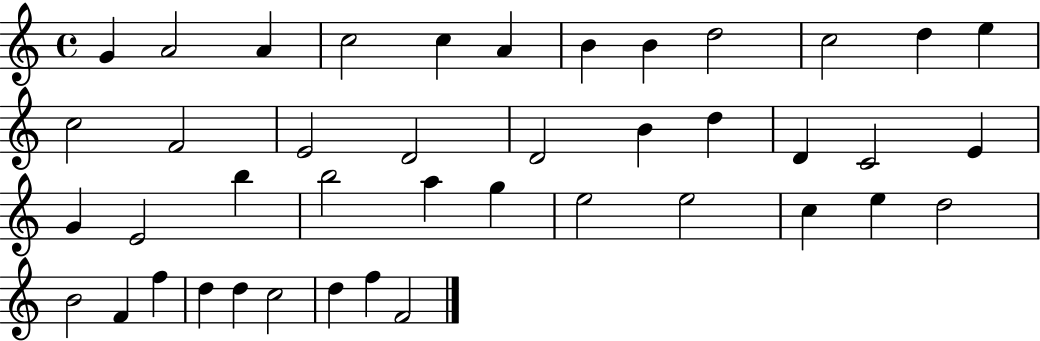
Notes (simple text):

G4/q A4/h A4/q C5/h C5/q A4/q B4/q B4/q D5/h C5/h D5/q E5/q C5/h F4/h E4/h D4/h D4/h B4/q D5/q D4/q C4/h E4/q G4/q E4/h B5/q B5/h A5/q G5/q E5/h E5/h C5/q E5/q D5/h B4/h F4/q F5/q D5/q D5/q C5/h D5/q F5/q F4/h